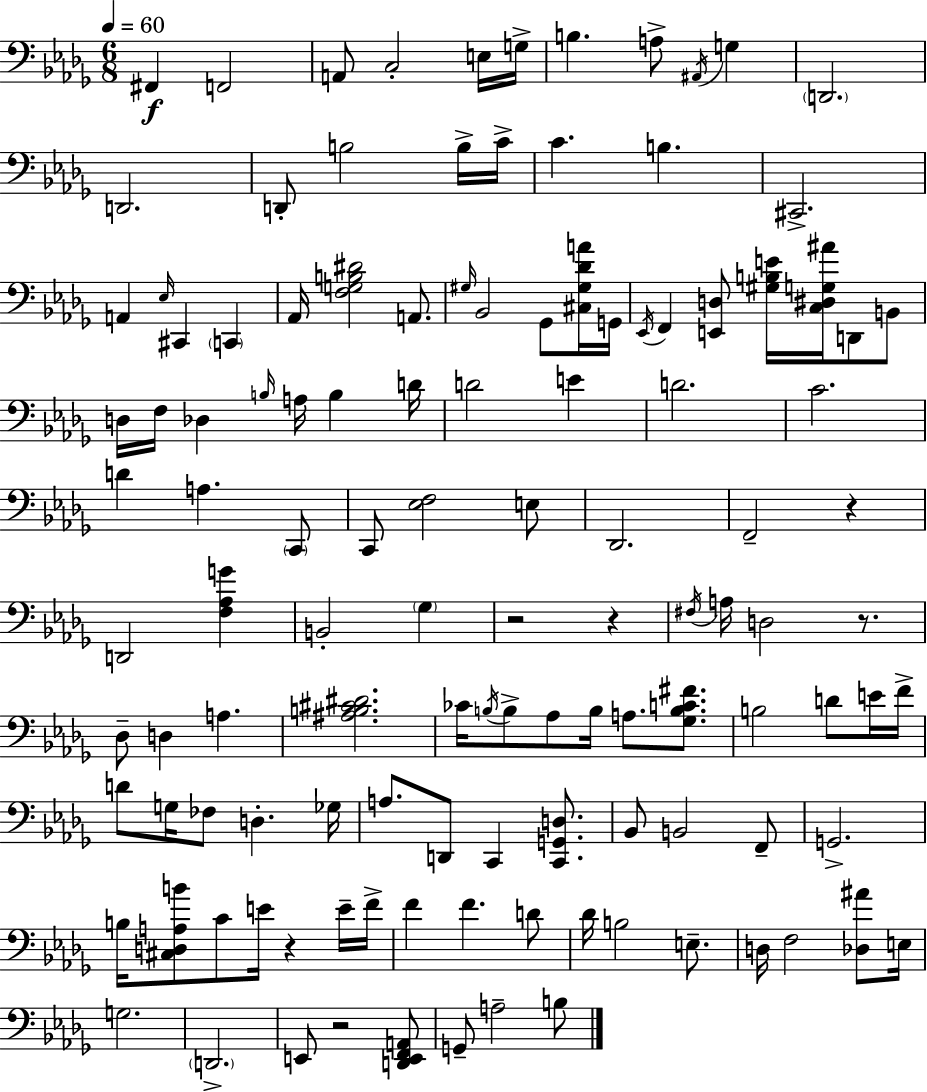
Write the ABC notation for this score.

X:1
T:
M:6/8
L:1/8
Q:1/4=60
K:Bbm clef=bass
!f!^F,,2 =F,,4 | =A,, .C,4 =E,/2 !accent!=G,/2 | =B,3 !accent!=A, {/^A,,/2} =G,2 | =D,,6 |
=D,,6 | .=D,, =B,4 !accent!=B,/2 !accent!C/2 | C3 =B,3 | !accent!^C,,6 |
=A,,2 {E,/2} ^C,,2 =C,,2 | A,,/2 [F,=G,=B,^D]4 =A,,3/2 | {^G,/2} B,,4 _G,, [^C,^G,D=A]/2 =G,,/2 | {/E,,/2} F,,2 [=E,,=D,] [^G,=B,=E]/2 [C,^D,=G,^A]/2 =D,, =B,, |
=D,/2 F,/2 _D,2 {=B,/2} =A,/2 =B,2 =D/2 | =D4 =E2 | =D6 | C6 |
=D2 =A,3 C,, | C,, [E,F,]4 =E, | D,,6 | !tenuto!F,,4 z2 |
=D,,4 [F,A,=G]2 | .=B,,4 G,2 | z4 z2 | {/^F,/2} =A,/2 =D,4 z3/2 |
!tenuto!D, =D,2 =A,3 | [^A,=B,^C^D]6 | _C/2 {/=B,/2} !accent!=B, A, =B,/2 =A,3/2 [G,=B,=C^F]3/2 | =B,4 =D =E/2 !accent!F/2 |
=D =G,/2 _F, .=D,3 _G,/2 | =A,3/2 =D,, C,,2 [C,,=G,,=D,]3/2 | B,, =B,,4 !tenuto!F,, | !accent!=G,,6 |
=B,/2 [^C,=D,=A,=B] =C =E/2 z2 !tenuto!=E/2 !accent!F/2 | F2 F3 =D | D/2 =B,4 !tenuto!=E,3/2 | =D,/2 F,4 [_D,^A] =E,/2 |
=G,6 | !accent!=D,,6 | =E,, z4 [=D,,=E,,F,,=A,,] | !tenuto!=G,, !tenuto!=A,4 =B, |]